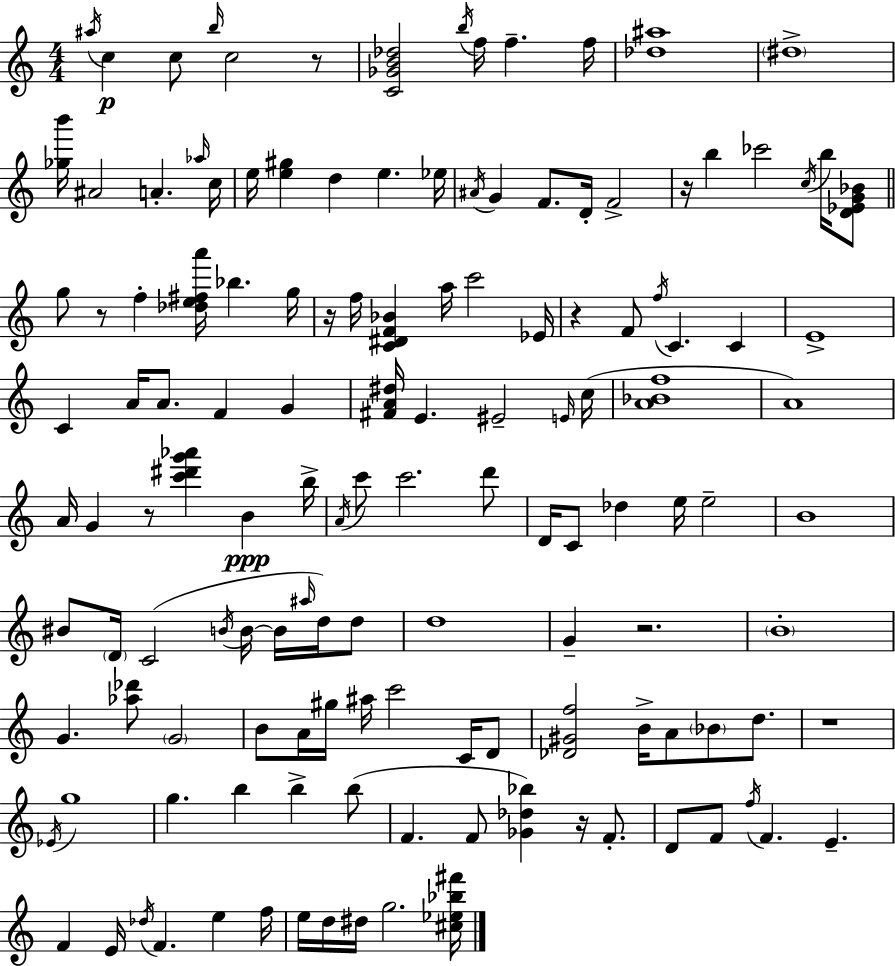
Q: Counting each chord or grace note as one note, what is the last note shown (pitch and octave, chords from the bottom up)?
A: [C#5,Eb5,Bb5,F#6]